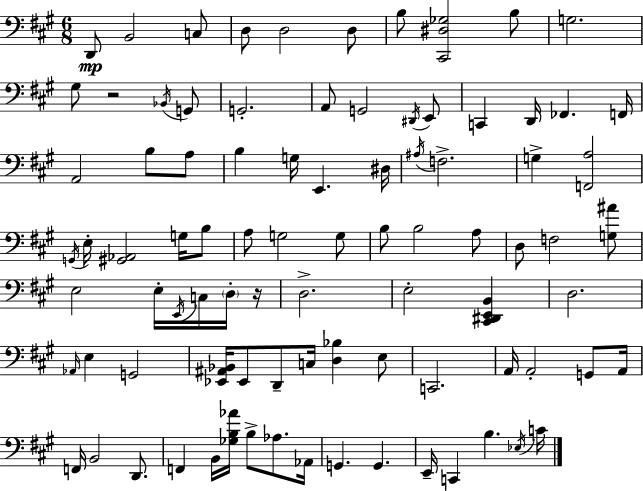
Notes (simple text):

D2/e B2/h C3/e D3/e D3/h D3/e B3/e [C#2,D#3,Gb3]/h B3/e G3/h. G#3/e R/h {Bb2/s} G2/e G2/h. A2/e G2/h {D#2/s} E2/e C2/q D2/s Fb2/q. F2/s A2/h B3/e A3/e B3/q G3/s E2/q. D#3/s {A#3/s} F3/h. G3/q [F2,A3]/h {G2/s} E3/s [G#2,Ab2]/h G3/s B3/e A3/e G3/h G3/e B3/e B3/h A3/e D3/e F3/h [G3,A#4]/e E3/h E3/s {E2/s} C3/s D3/s R/s D3/h. E3/h [C#2,D#2,E2,B2]/q D3/h. {Ab2/s} E3/q G2/h [Eb2,A#2,Bb2]/s Eb2/e D2/e C3/s [D3,Bb3]/q E3/e C2/h. A2/s A2/h G2/e A2/s F2/s B2/h D2/e. F2/q B2/s [Gb3,B3,Ab4]/s B3/e Ab3/e. Ab2/s G2/q. G2/q. E2/s C2/q B3/q. {Eb3/s} C4/s